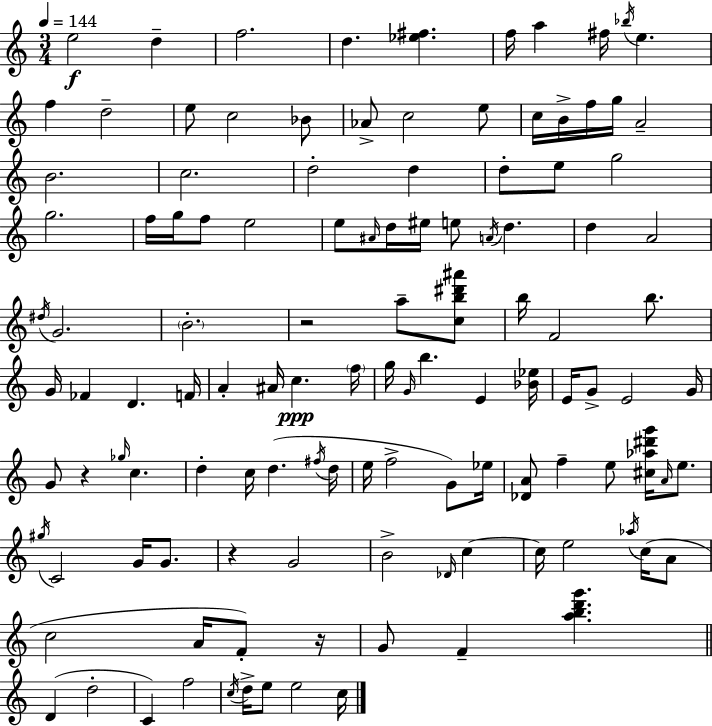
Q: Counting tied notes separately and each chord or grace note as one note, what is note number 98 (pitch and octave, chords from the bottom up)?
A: Ab5